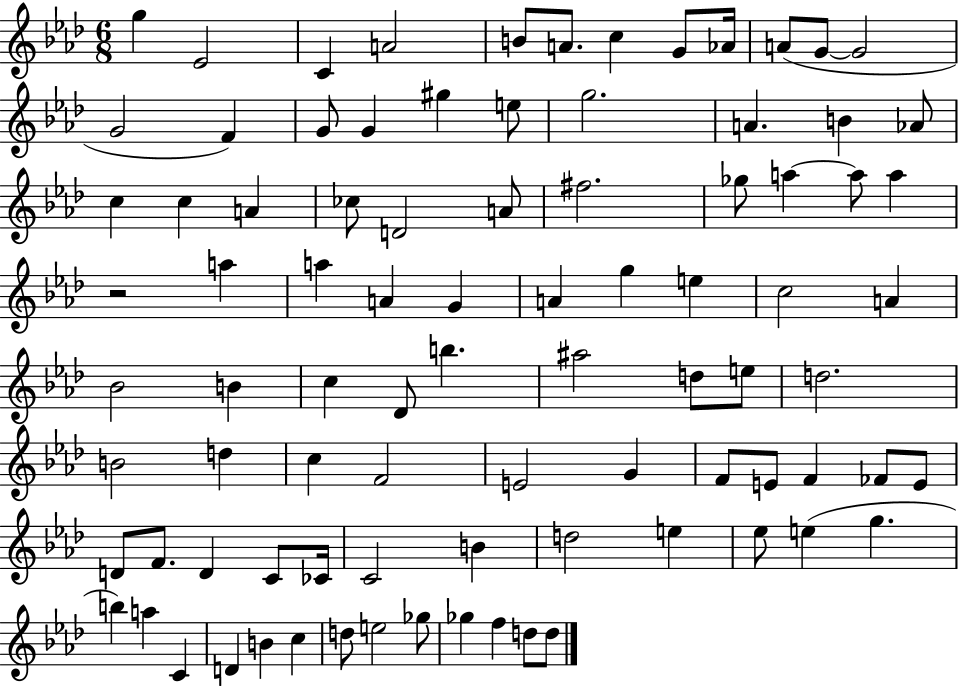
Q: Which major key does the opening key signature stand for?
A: Ab major